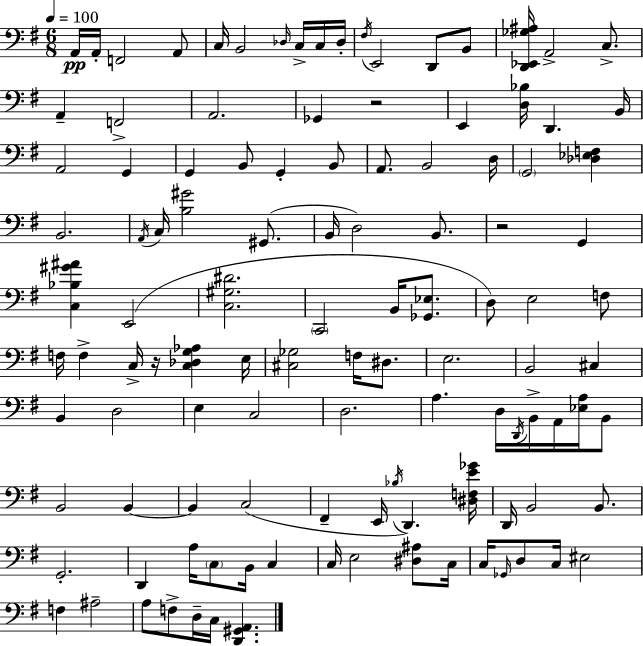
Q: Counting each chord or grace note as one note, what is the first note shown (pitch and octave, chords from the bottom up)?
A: A2